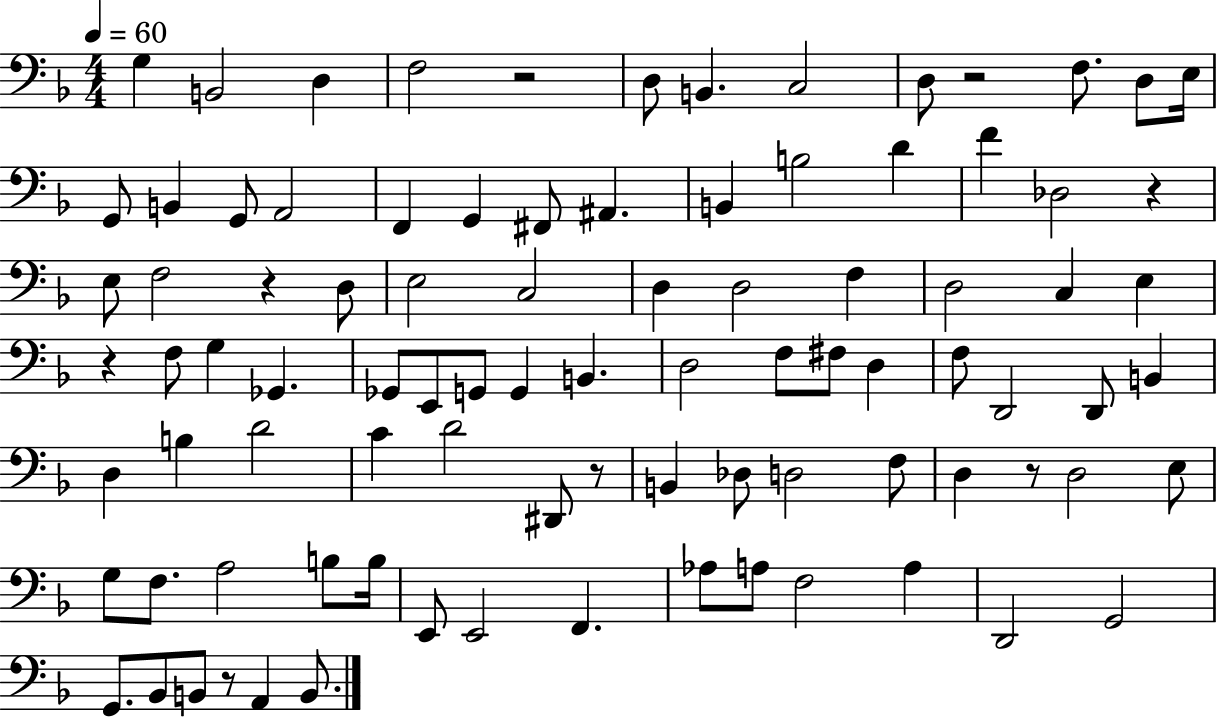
{
  \clef bass
  \numericTimeSignature
  \time 4/4
  \key f \major
  \tempo 4 = 60
  g4 b,2 d4 | f2 r2 | d8 b,4. c2 | d8 r2 f8. d8 e16 | \break g,8 b,4 g,8 a,2 | f,4 g,4 fis,8 ais,4. | b,4 b2 d'4 | f'4 des2 r4 | \break e8 f2 r4 d8 | e2 c2 | d4 d2 f4 | d2 c4 e4 | \break r4 f8 g4 ges,4. | ges,8 e,8 g,8 g,4 b,4. | d2 f8 fis8 d4 | f8 d,2 d,8 b,4 | \break d4 b4 d'2 | c'4 d'2 dis,8 r8 | b,4 des8 d2 f8 | d4 r8 d2 e8 | \break g8 f8. a2 b8 b16 | e,8 e,2 f,4. | aes8 a8 f2 a4 | d,2 g,2 | \break g,8. bes,8 b,8 r8 a,4 b,8. | \bar "|."
}